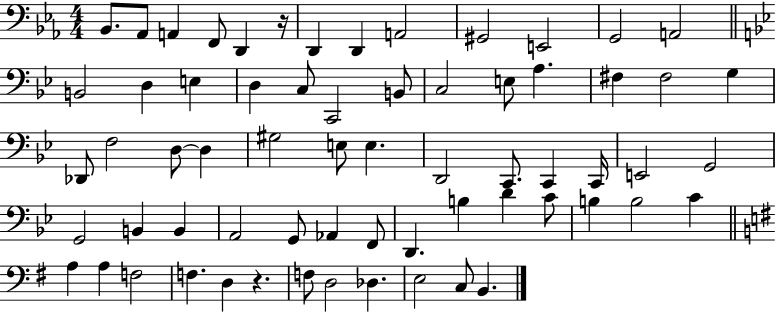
Bb2/e. Ab2/e A2/q F2/e D2/q R/s D2/q D2/q A2/h G#2/h E2/h G2/h A2/h B2/h D3/q E3/q D3/q C3/e C2/h B2/e C3/h E3/e A3/q. F#3/q F#3/h G3/q Db2/e F3/h D3/e D3/q G#3/h E3/e E3/q. D2/h C2/e. C2/q C2/s E2/h G2/h G2/h B2/q B2/q A2/h G2/e Ab2/q F2/e D2/q. B3/q D4/q C4/e B3/q B3/h C4/q A3/q A3/q F3/h F3/q. D3/q R/q. F3/e D3/h Db3/q. E3/h C3/e B2/q.